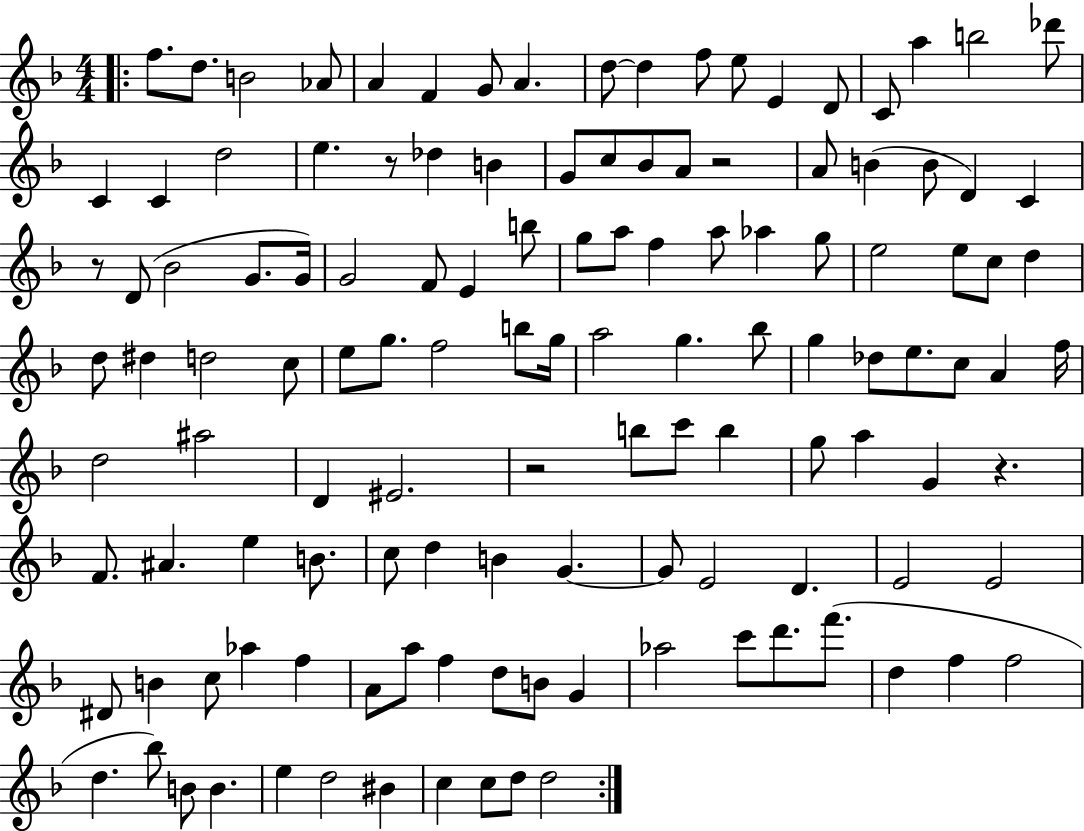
{
  \clef treble
  \numericTimeSignature
  \time 4/4
  \key f \major
  \repeat volta 2 { \bar ".|:" f''8. d''8. b'2 aes'8 | a'4 f'4 g'8 a'4. | d''8~ d''4 f''8 e''8 e'4 d'8 | c'8 a''4 b''2 des'''8 | \break c'4 c'4 d''2 | e''4. r8 des''4 b'4 | g'8 c''8 bes'8 a'8 r2 | a'8 b'4( b'8 d'4) c'4 | \break r8 d'8( bes'2 g'8. g'16) | g'2 f'8 e'4 b''8 | g''8 a''8 f''4 a''8 aes''4 g''8 | e''2 e''8 c''8 d''4 | \break d''8 dis''4 d''2 c''8 | e''8 g''8. f''2 b''8 g''16 | a''2 g''4. bes''8 | g''4 des''8 e''8. c''8 a'4 f''16 | \break d''2 ais''2 | d'4 eis'2. | r2 b''8 c'''8 b''4 | g''8 a''4 g'4 r4. | \break f'8. ais'4. e''4 b'8. | c''8 d''4 b'4 g'4.~ | g'8 e'2 d'4. | e'2 e'2 | \break dis'8 b'4 c''8 aes''4 f''4 | a'8 a''8 f''4 d''8 b'8 g'4 | aes''2 c'''8 d'''8. f'''8.( | d''4 f''4 f''2 | \break d''4. bes''8) b'8 b'4. | e''4 d''2 bis'4 | c''4 c''8 d''8 d''2 | }
}